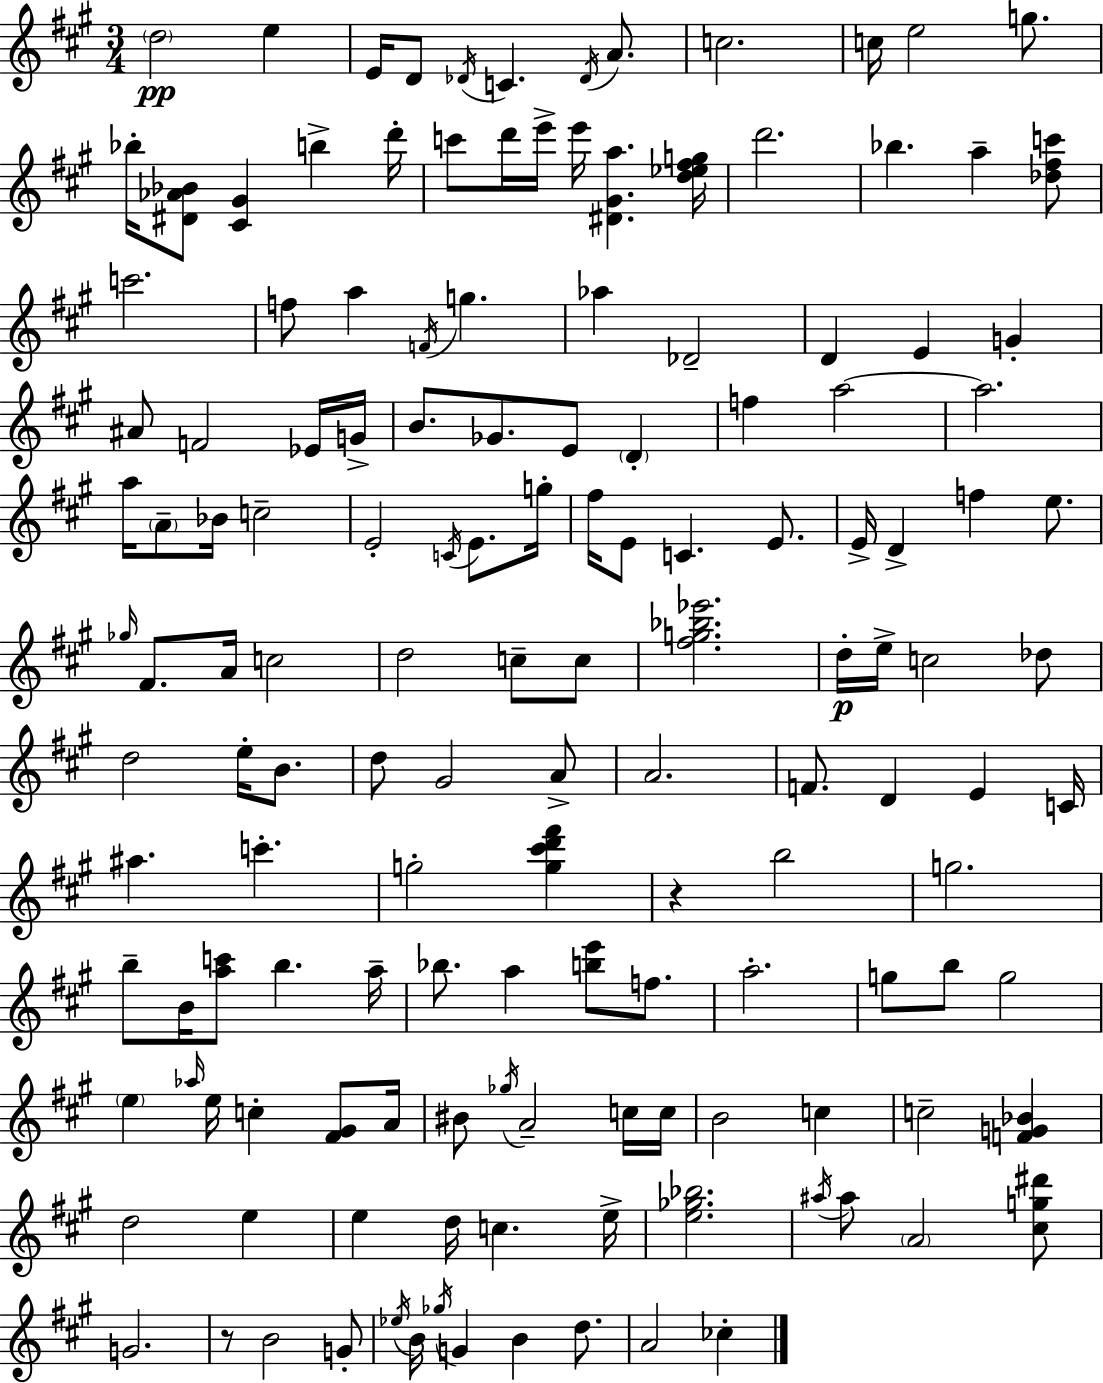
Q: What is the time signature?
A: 3/4